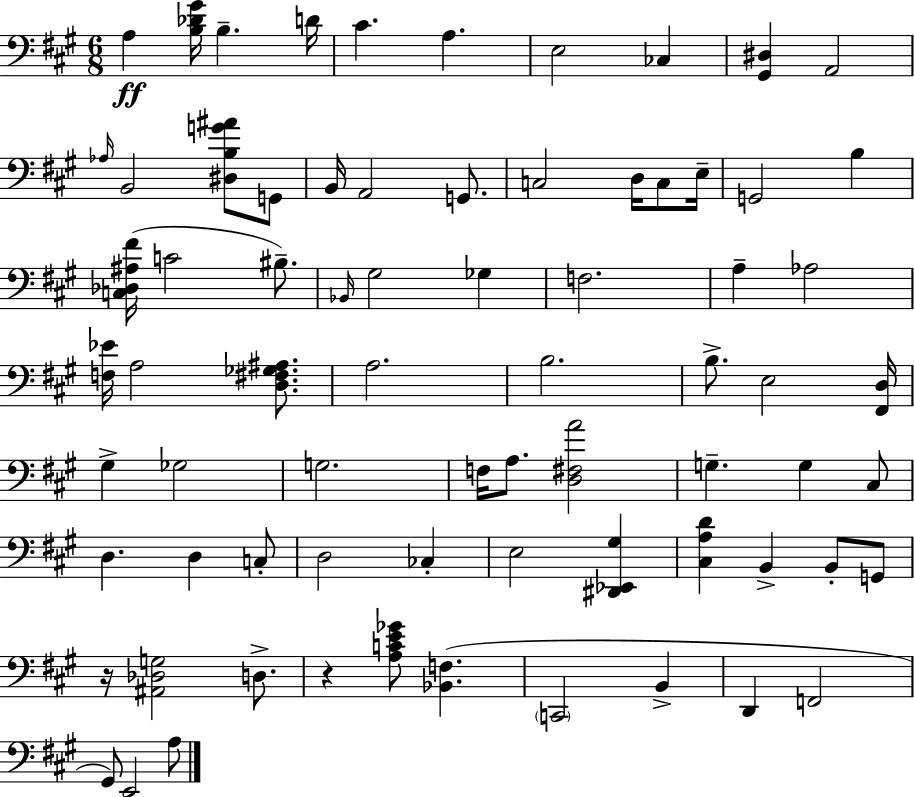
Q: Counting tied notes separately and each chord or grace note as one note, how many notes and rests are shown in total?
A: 73